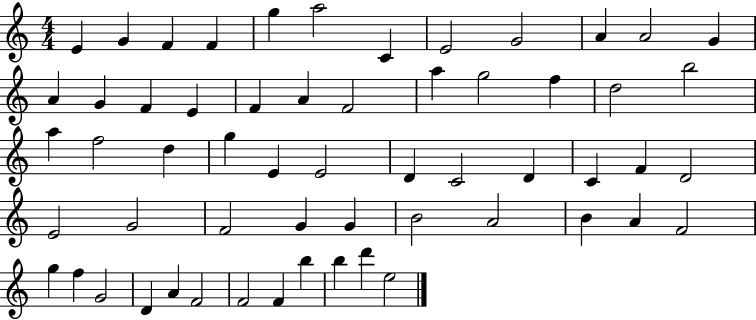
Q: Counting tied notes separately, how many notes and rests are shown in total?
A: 58